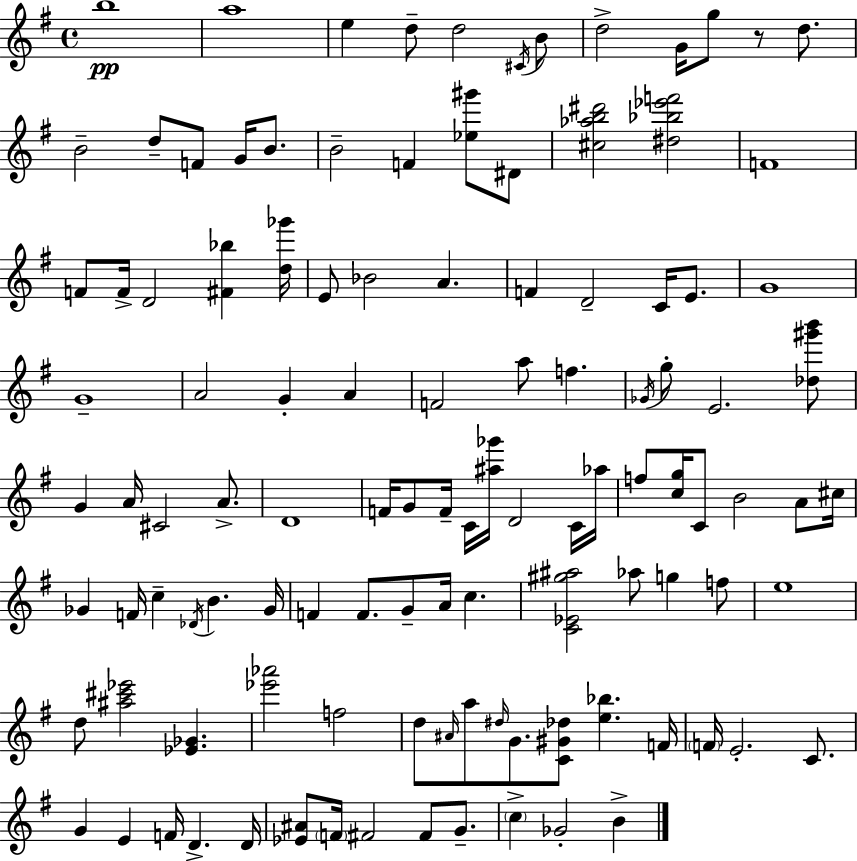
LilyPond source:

{
  \clef treble
  \time 4/4
  \defaultTimeSignature
  \key e \minor
  b''1\pp | a''1 | e''4 d''8-- d''2 \acciaccatura { cis'16 } b'8 | d''2-> g'16 g''8 r8 d''8. | \break b'2-- d''8-- f'8 g'16 b'8. | b'2-- f'4 <ees'' gis'''>8 dis'8 | <cis'' aes'' b'' dis'''>2 <dis'' bes'' ees''' f'''>2 | f'1 | \break f'8 f'16-> d'2 <fis' bes''>4 <d'' ges'''>16 | e'8 bes'2 a'4. | f'4 d'2-- c'16 e'8. | g'1 | \break g'1-- | a'2 g'4-. a'4 | f'2 a''8 f''4. | \acciaccatura { ges'16 } g''8-. e'2. <des'' gis''' b'''>8 | \break g'4 a'16 cis'2 a'8.-> | d'1 | f'16 g'8 f'16-- c'16 <ais'' ges'''>16 d'2 c'16 aes''16 | f''8 <c'' g''>16 c'8 b'2 a'8 cis''16 | \break ges'4 f'16 c''4-- \acciaccatura { des'16 } b'4. ges'16 | f'4 f'8. g'8-- a'16 c''4. | <c' ees' gis'' ais''>2 aes''8 g''4 f''8 | e''1 | \break d''8 <ais'' cis''' ees'''>2 <ees' ges'>4. | <ees''' aes'''>2 f''2 | d''8 \grace { ais'16 } a''8 \grace { dis''16 } g'8. <c' gis' des''>8 <e'' bes''>4. f'16 | \parenthesize f'16 e'2.-. c'8. | \break g'4 e'4 f'16 d'4.-> d'16 | <ees' ais'>8 \parenthesize f'16 fis'2 fis'8 g'8.-- | \parenthesize c''4-> ges'2-. b'4-> | \bar "|."
}